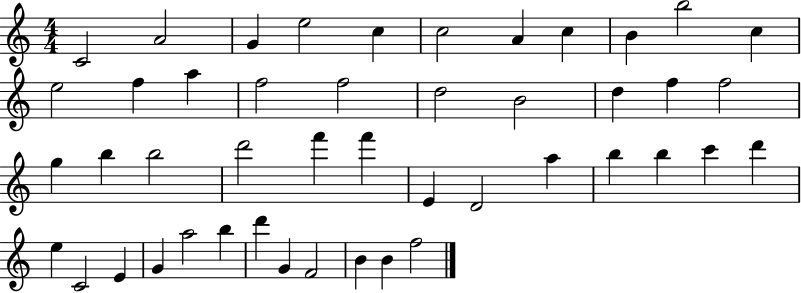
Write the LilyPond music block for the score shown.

{
  \clef treble
  \numericTimeSignature
  \time 4/4
  \key c \major
  c'2 a'2 | g'4 e''2 c''4 | c''2 a'4 c''4 | b'4 b''2 c''4 | \break e''2 f''4 a''4 | f''2 f''2 | d''2 b'2 | d''4 f''4 f''2 | \break g''4 b''4 b''2 | d'''2 f'''4 f'''4 | e'4 d'2 a''4 | b''4 b''4 c'''4 d'''4 | \break e''4 c'2 e'4 | g'4 a''2 b''4 | d'''4 g'4 f'2 | b'4 b'4 f''2 | \break \bar "|."
}